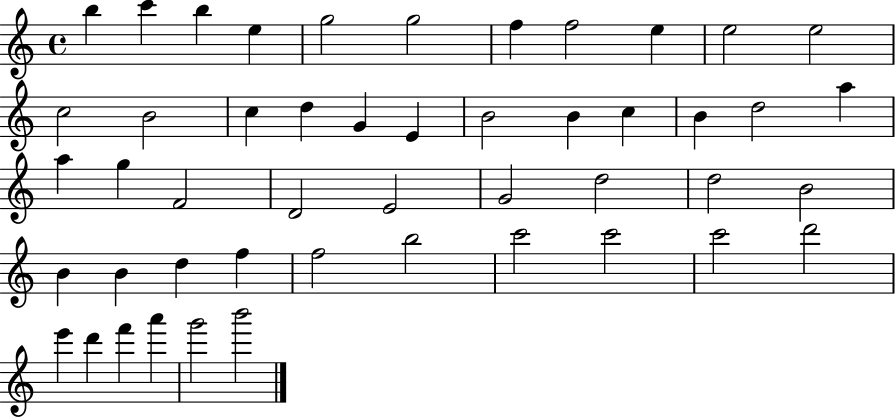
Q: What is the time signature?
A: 4/4